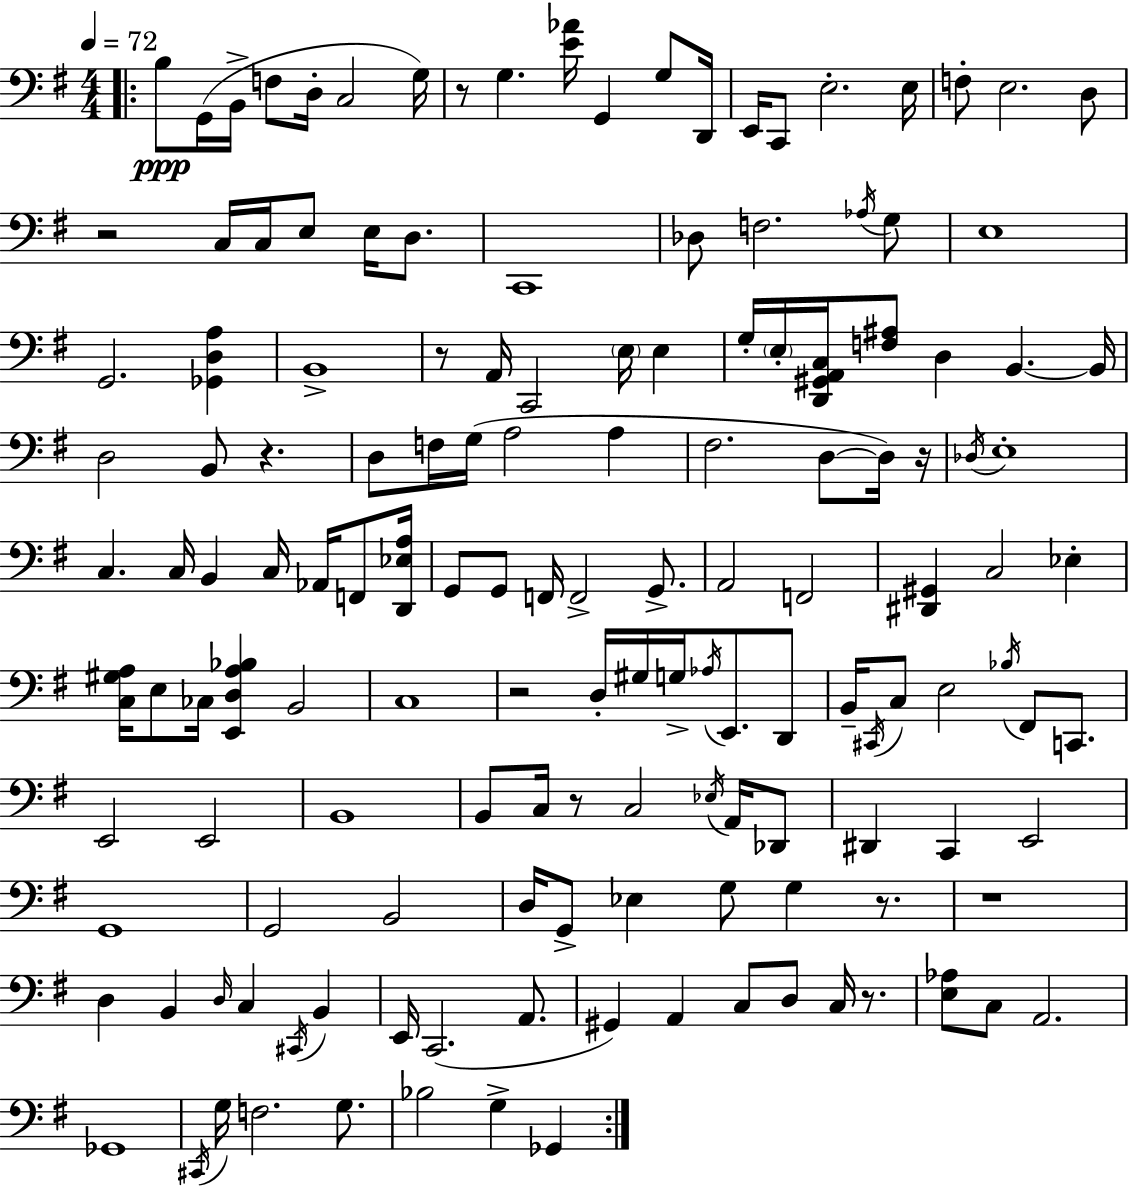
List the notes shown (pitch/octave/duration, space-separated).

B3/e G2/s B2/s F3/e D3/s C3/h G3/s R/e G3/q. [E4,Ab4]/s G2/q G3/e D2/s E2/s C2/e E3/h. E3/s F3/e E3/h. D3/e R/h C3/s C3/s E3/e E3/s D3/e. C2/w Db3/e F3/h. {Ab3/s} G3/e E3/w G2/h. [Gb2,D3,A3]/q B2/w R/e A2/s C2/h E3/s E3/q G3/s E3/s [D2,G#2,A2,C3]/s [F3,A#3]/e D3/q B2/q. B2/s D3/h B2/e R/q. D3/e F3/s G3/s A3/h A3/q F#3/h. D3/e D3/s R/s {Db3/s} E3/w C3/q. C3/s B2/q C3/s Ab2/s F2/e [D2,Eb3,A3]/s G2/e G2/e F2/s F2/h G2/e. A2/h F2/h [D#2,G#2]/q C3/h Eb3/q [C3,G#3,A3]/s E3/e Cb3/s [E2,D3,A3,Bb3]/q B2/h C3/w R/h D3/s G#3/s G3/s {Ab3/s} E2/e. D2/e B2/s {C#2/s} C3/e E3/h {Bb3/s} F#2/e C2/e. E2/h E2/h B2/w B2/e C3/s R/e C3/h {Eb3/s} A2/s Db2/e D#2/q C2/q E2/h G2/w G2/h B2/h D3/s G2/e Eb3/q G3/e G3/q R/e. R/w D3/q B2/q {D3/s} C3/q {C#2/s} B2/q E2/s C2/h. A2/e. G#2/q A2/q C3/e D3/e C3/s R/e. [E3,Ab3]/e C3/e A2/h. Gb2/w {C#2/s} G3/s F3/h. G3/e. Bb3/h G3/q Gb2/q